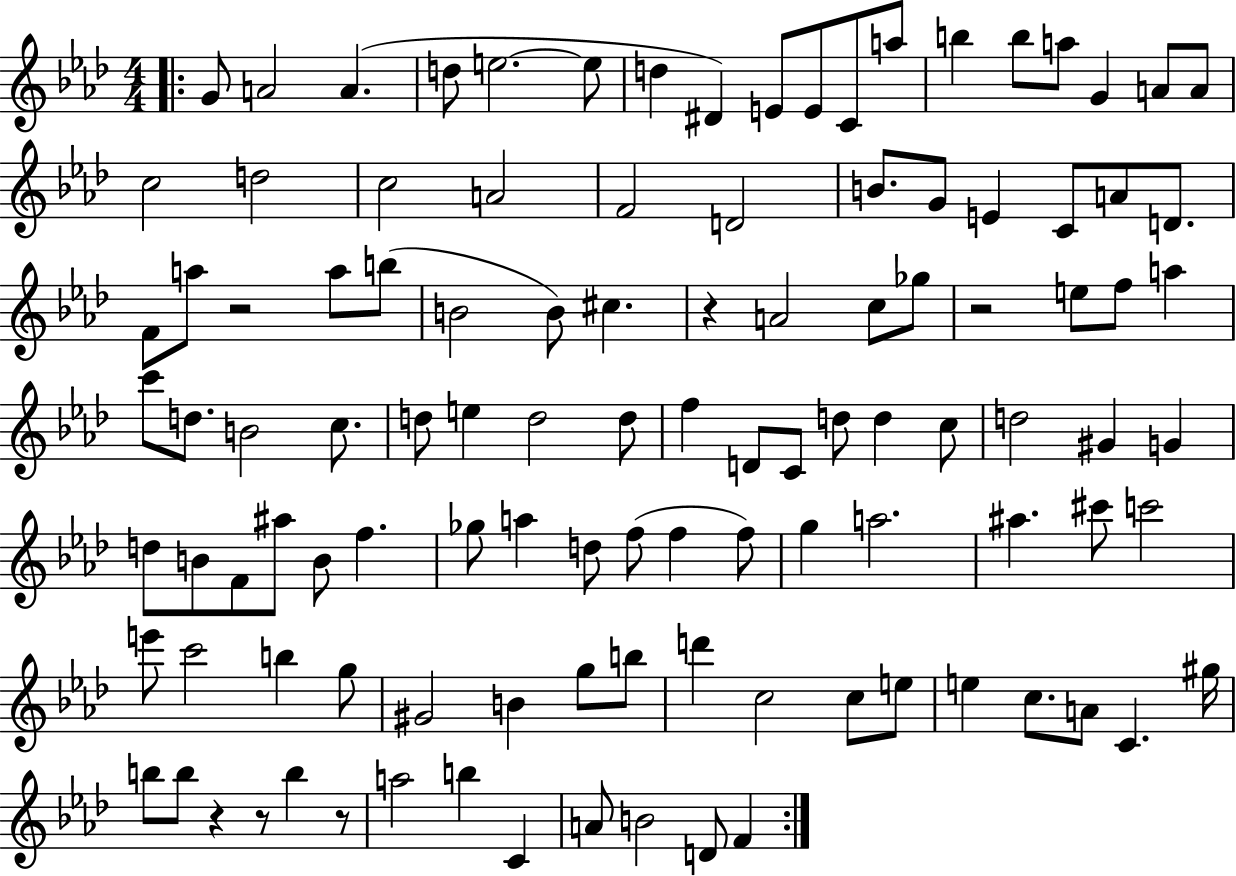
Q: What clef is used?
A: treble